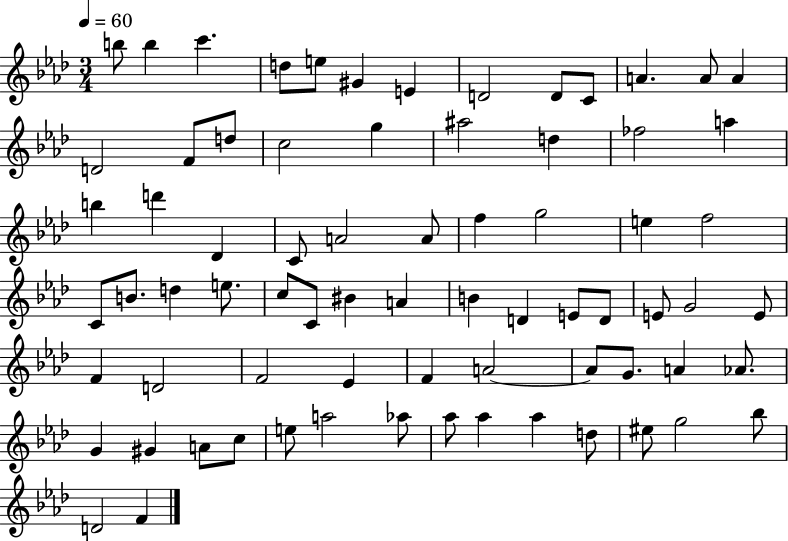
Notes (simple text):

B5/e B5/q C6/q. D5/e E5/e G#4/q E4/q D4/h D4/e C4/e A4/q. A4/e A4/q D4/h F4/e D5/e C5/h G5/q A#5/h D5/q Fb5/h A5/q B5/q D6/q Db4/q C4/e A4/h A4/e F5/q G5/h E5/q F5/h C4/e B4/e. D5/q E5/e. C5/e C4/e B#4/q A4/q B4/q D4/q E4/e D4/e E4/e G4/h E4/e F4/q D4/h F4/h Eb4/q F4/q A4/h A4/e G4/e. A4/q Ab4/e. G4/q G#4/q A4/e C5/e E5/e A5/h Ab5/e Ab5/e Ab5/q Ab5/q D5/e E#5/e G5/h Bb5/e D4/h F4/q